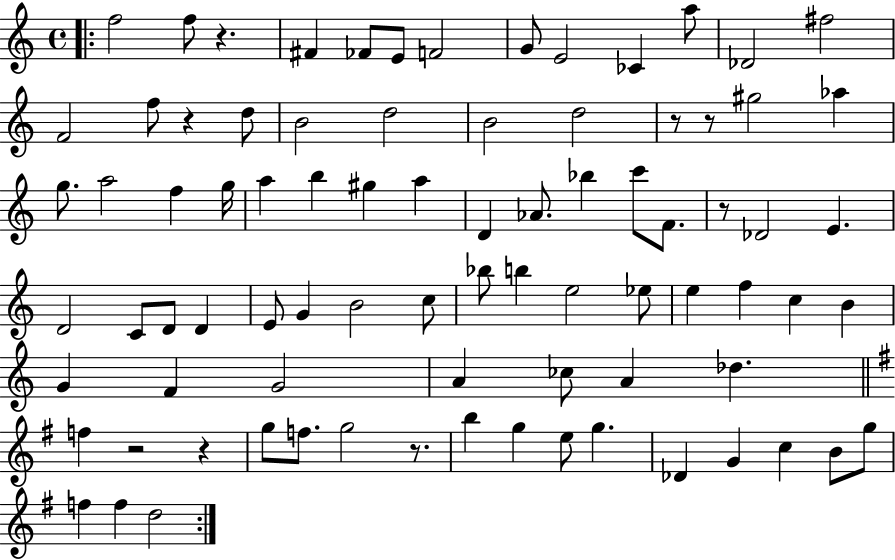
{
  \clef treble
  \time 4/4
  \defaultTimeSignature
  \key c \major
  \repeat volta 2 { \bar ".|:" f''2 f''8 r4. | fis'4 fes'8 e'8 f'2 | g'8 e'2 ces'4 a''8 | des'2 fis''2 | \break f'2 f''8 r4 d''8 | b'2 d''2 | b'2 d''2 | r8 r8 gis''2 aes''4 | \break g''8. a''2 f''4 g''16 | a''4 b''4 gis''4 a''4 | d'4 aes'8. bes''4 c'''8 f'8. | r8 des'2 e'4. | \break d'2 c'8 d'8 d'4 | e'8 g'4 b'2 c''8 | bes''8 b''4 e''2 ees''8 | e''4 f''4 c''4 b'4 | \break g'4 f'4 g'2 | a'4 ces''8 a'4 des''4. | \bar "||" \break \key g \major f''4 r2 r4 | g''8 f''8. g''2 r8. | b''4 g''4 e''8 g''4. | des'4 g'4 c''4 b'8 g''8 | \break f''4 f''4 d''2 | }
}